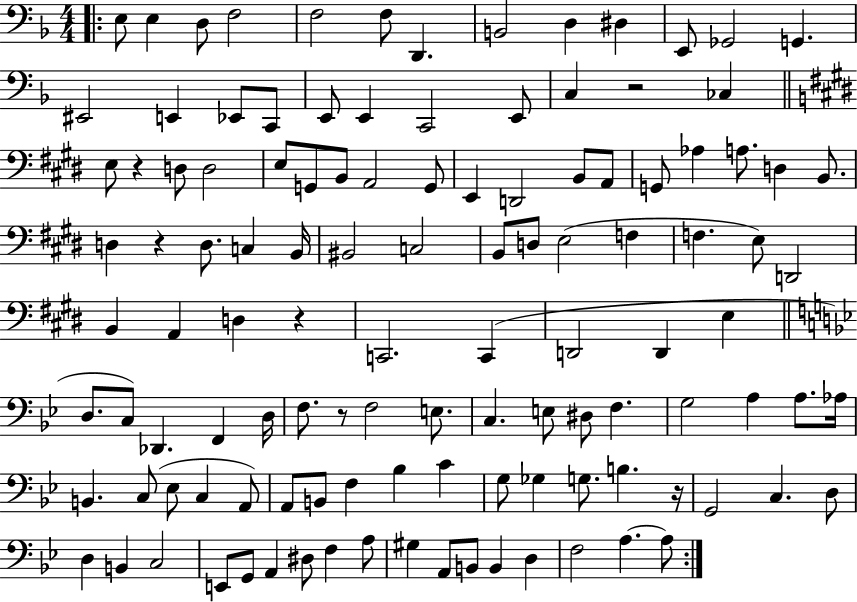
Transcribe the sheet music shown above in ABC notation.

X:1
T:
M:4/4
L:1/8
K:F clef=bass
|: E, E,2 D, F,4 | F,4 F, D,,3 | =B,,4 D,2 ^D,2 | E,, _G,,4 =G,,3 |
^E,,4 =E,,2 _E,, C,, | E,, E,,2 C,,4 E,, | C,2 z4 _C,2 ||
K:E clef=bass
E, z2 =D, =D,4 | E, =G,, B,, A,,4 =G,, | E,,2 =D,,4 B,, A,, | =G,, _A,2 =A,3/2 =D,2 B,,3/2 |
=D,2 z2 =D,3/2 =C,2 B,,/2 | ^B,,4 =C,4 | B,, =D, (E,4 =F,2 | =F,3 E,) =D,,4 |
B,,2 A,,2 =D,2 z2 | =C,,6 (=C,,2 | =D,,4 =D,,2 E,2 ||
K:Bb clef=bass
D,3/2 C,) _D,,3 F,,2 =D,/2 | F,3/2 z F,4 =E,3/2 | C,3 =E, ^D, F,3 | G,4 A,2 A,3/2 _A,/2 |
=B,,3 (C, E, C,2 A,,) | A,, =B,, F,2 _B,2 C2 | G, _G,2 =G,3/2 =B,3 z/2 | G,,4 C,3 D, |
D,2 =B,,2 C,4 | =E,, G,, A,,2 ^D, F,2 A, | ^G,2 A,, =B,, =B,,2 D,2 | F,4 A,3- A, :|